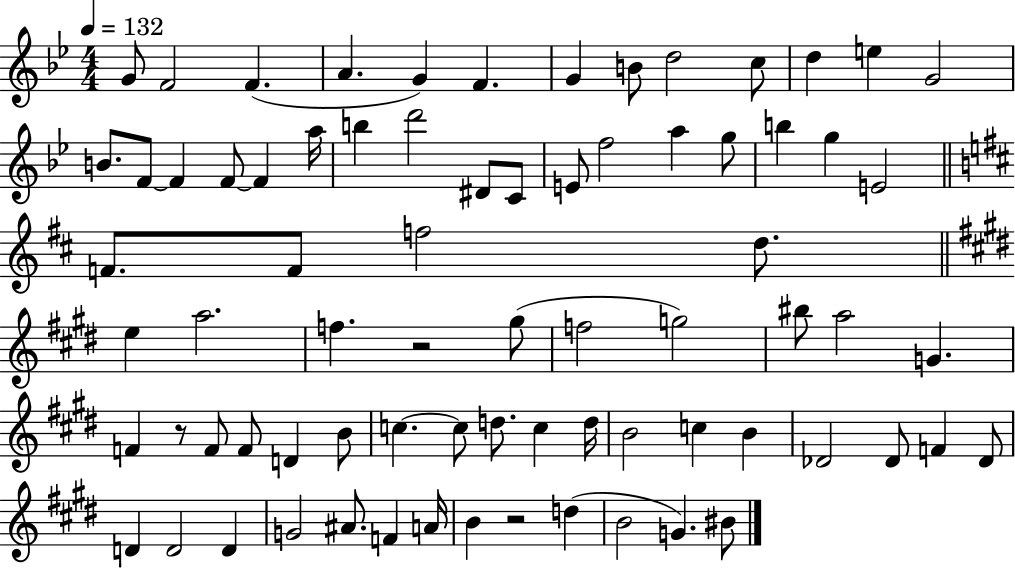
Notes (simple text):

G4/e F4/h F4/q. A4/q. G4/q F4/q. G4/q B4/e D5/h C5/e D5/q E5/q G4/h B4/e. F4/e F4/q F4/e F4/q A5/s B5/q D6/h D#4/e C4/e E4/e F5/h A5/q G5/e B5/q G5/q E4/h F4/e. F4/e F5/h D5/e. E5/q A5/h. F5/q. R/h G#5/e F5/h G5/h B#5/e A5/h G4/q. F4/q R/e F4/e F4/e D4/q B4/e C5/q. C5/e D5/e. C5/q D5/s B4/h C5/q B4/q Db4/h Db4/e F4/q Db4/e D4/q D4/h D4/q G4/h A#4/e. F4/q A4/s B4/q R/h D5/q B4/h G4/q. B#4/e